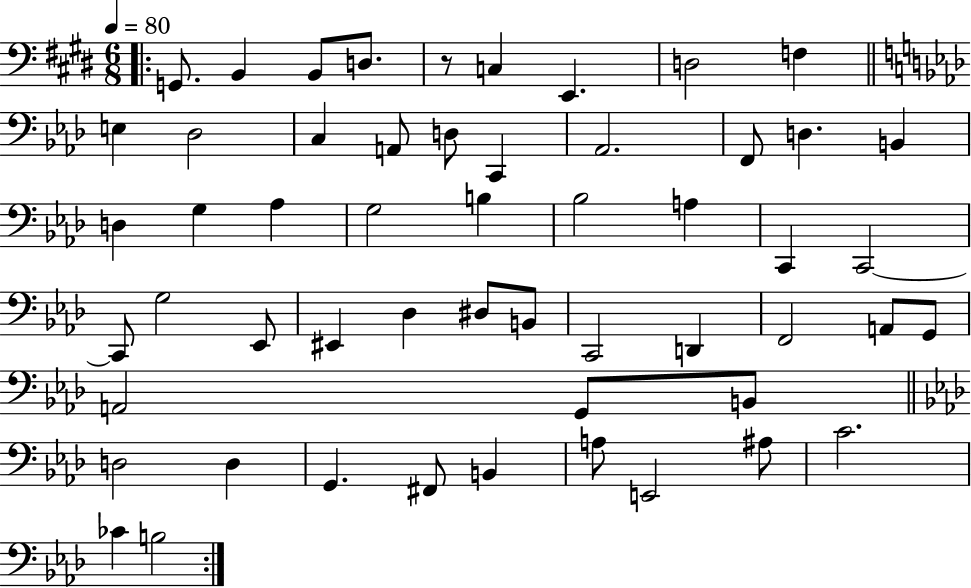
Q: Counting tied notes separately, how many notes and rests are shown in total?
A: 54